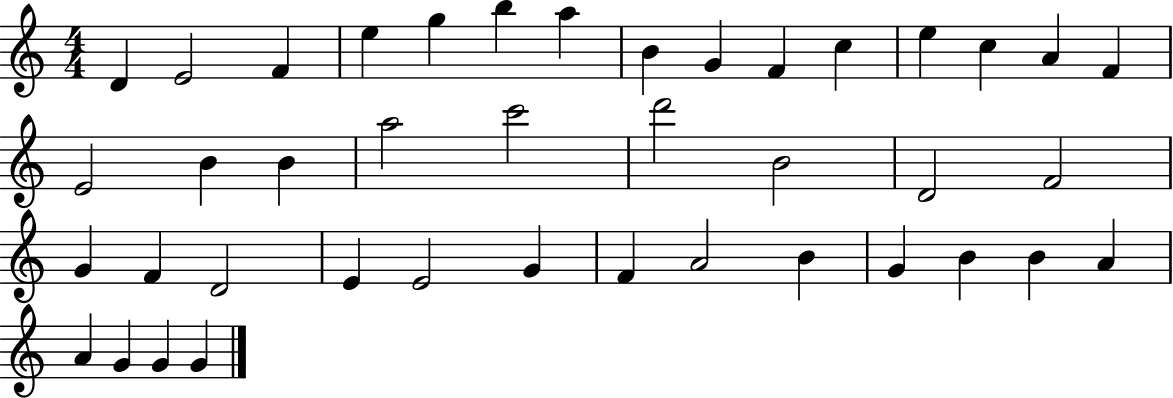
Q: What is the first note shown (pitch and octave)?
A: D4